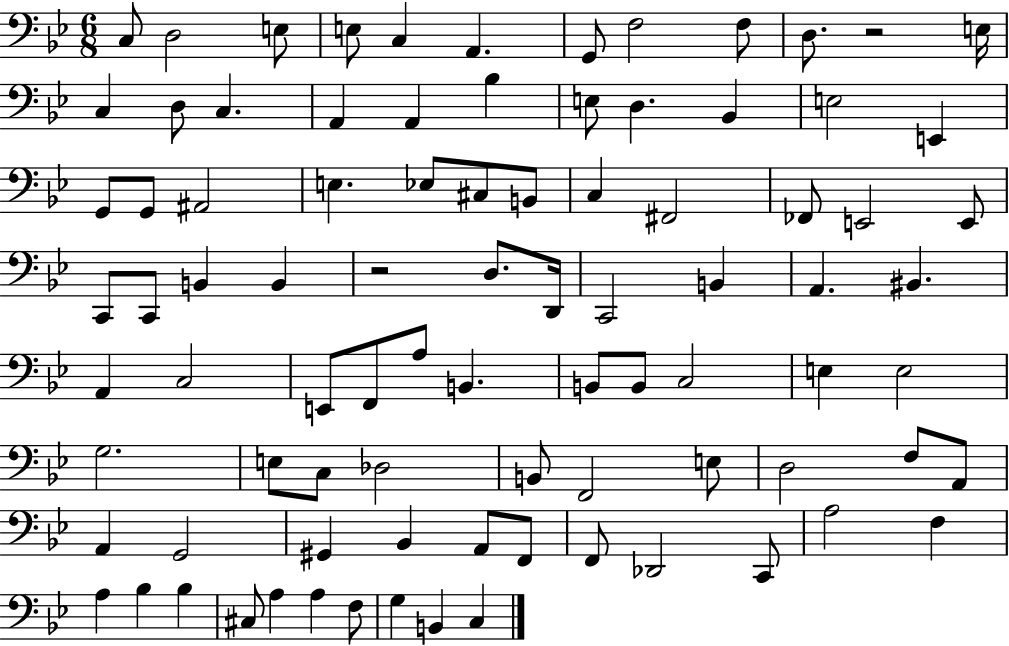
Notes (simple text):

C3/e D3/h E3/e E3/e C3/q A2/q. G2/e F3/h F3/e D3/e. R/h E3/s C3/q D3/e C3/q. A2/q A2/q Bb3/q E3/e D3/q. Bb2/q E3/h E2/q G2/e G2/e A#2/h E3/q. Eb3/e C#3/e B2/e C3/q F#2/h Fb2/e E2/h E2/e C2/e C2/e B2/q B2/q R/h D3/e. D2/s C2/h B2/q A2/q. B#2/q. A2/q C3/h E2/e F2/e A3/e B2/q. B2/e B2/e C3/h E3/q E3/h G3/h. E3/e C3/e Db3/h B2/e F2/h E3/e D3/h F3/e A2/e A2/q G2/h G#2/q Bb2/q A2/e F2/e F2/e Db2/h C2/e A3/h F3/q A3/q Bb3/q Bb3/q C#3/e A3/q A3/q F3/e G3/q B2/q C3/q